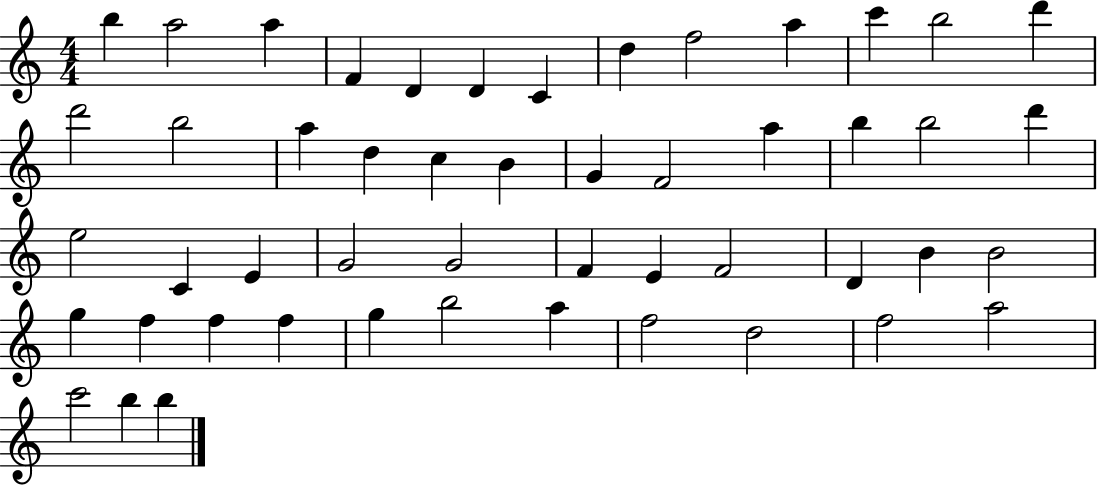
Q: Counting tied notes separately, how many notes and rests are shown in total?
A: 50